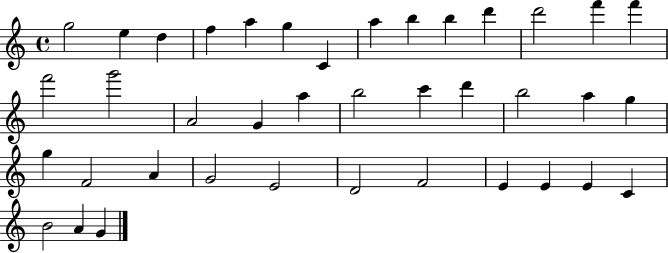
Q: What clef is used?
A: treble